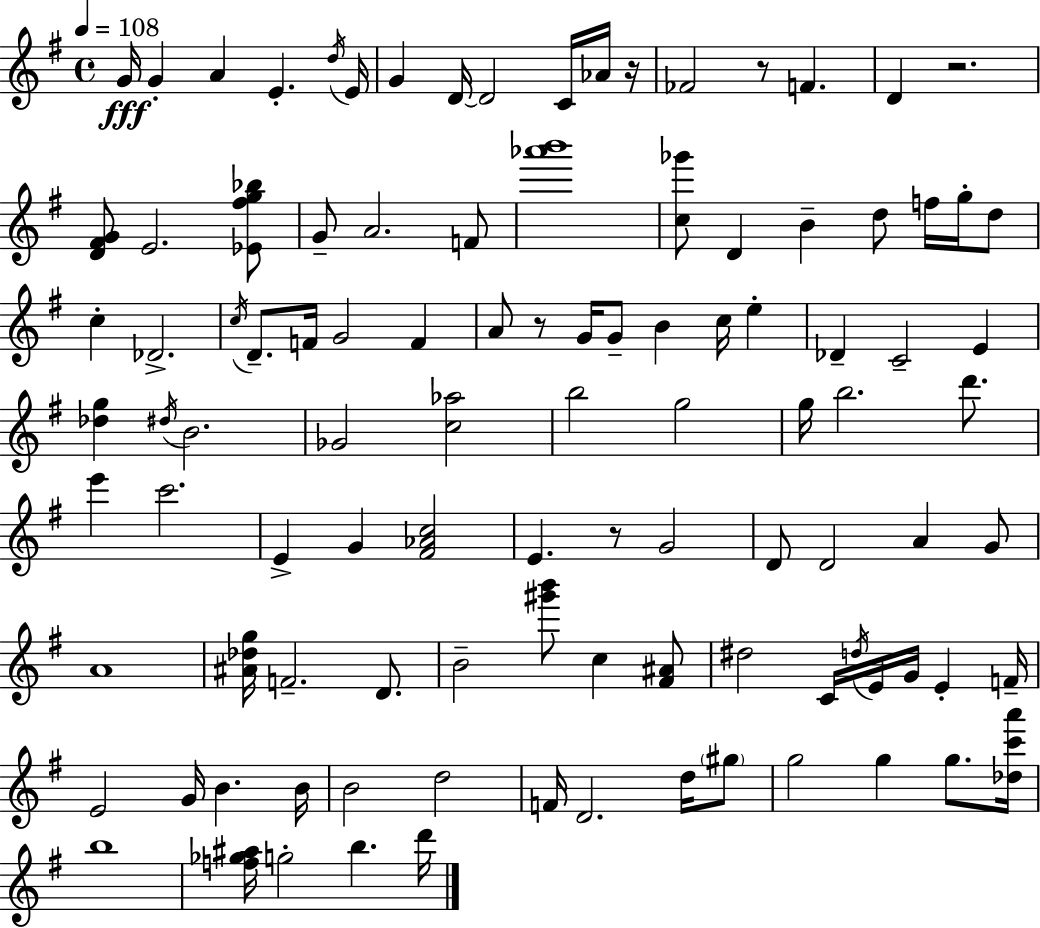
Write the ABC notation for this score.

X:1
T:
M:C
L:1/8
Q:1/4=108
K:Em
!fff!G/2 .G2 A2 .E3 {/d/2} E/2 | G2 D/2- D4 C/2 _A/2 z/2 | _F4 z =F3 | D2 z6 |
[DFG] E6 [_Efg_b] | !tenuto!G A6 =F | [_a'b']8 | [c_g'] D2 !tenuto!B2 d =f/2 .=g/2 d |
.c2 !accent!_D6 | {/c/2} !tenuto!D3/2 =F/2 G4 =F2 | A z G/2 !tenuto!G B2 c/2 .e2 | !tenuto!_D2 !tenuto!C4 E2 |
[_dg]2 {/^d/2} B6 | _G4 [c_a]4 | b4 g4 | g/2 b6 d'3/2 |
e'2 c'6 | !accent!E2 G2 [F_Ac]4 | E3 z G4 | D D4 A2 G |
A8 | [^A_dg]/2 !tenuto!=F6 =D3/2 | !tenuto!B4 [^g'b'] c2 [F^A] | ^d4 C/2 {/=d/2} E/2 G/2 .E2 !tenuto!=F/2 |
E4 G/2 B3 B/2 | B4 d4 | =F/2 D6 d/2 ^g | g4 g2 g3/2 [_dc'a']/2 |
b8 | [=f_g^a]/2 .=g4 b3 d'/2 |]